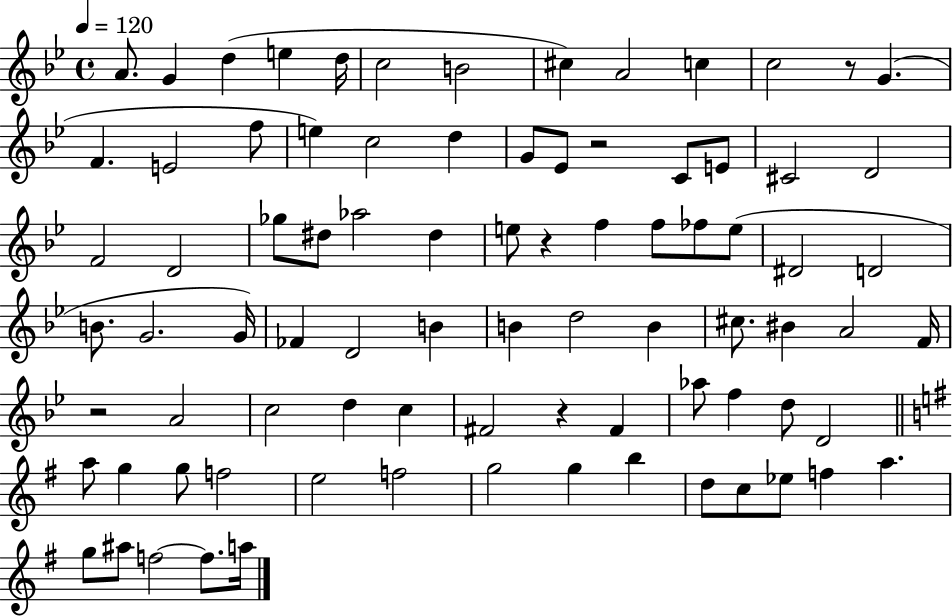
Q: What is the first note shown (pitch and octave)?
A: A4